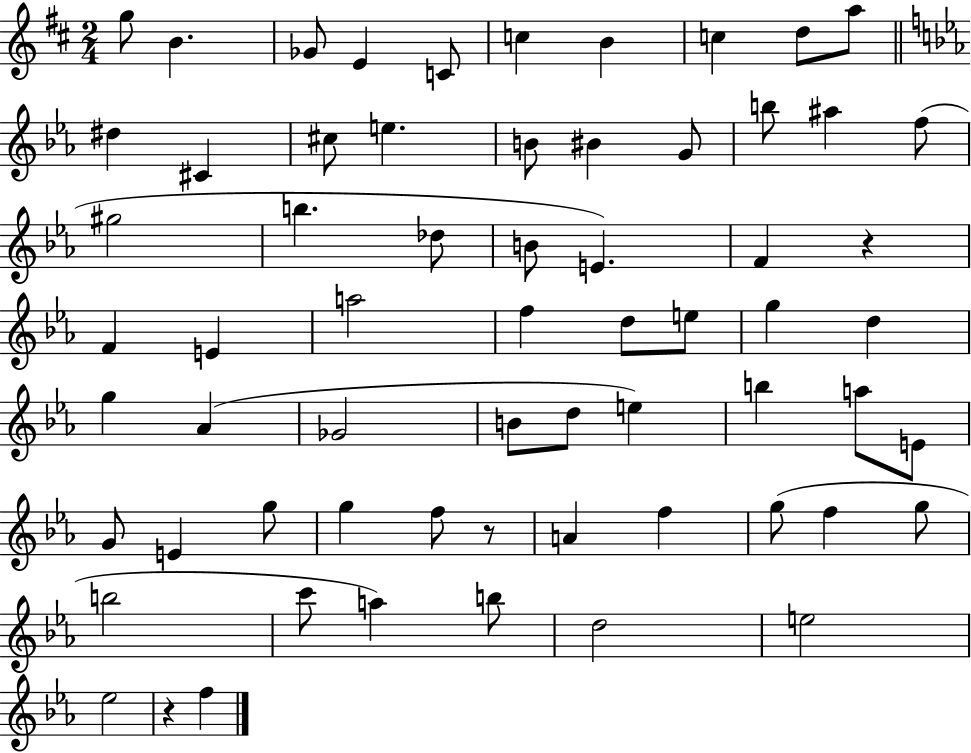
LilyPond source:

{
  \clef treble
  \numericTimeSignature
  \time 2/4
  \key d \major
  g''8 b'4. | ges'8 e'4 c'8 | c''4 b'4 | c''4 d''8 a''8 | \break \bar "||" \break \key c \minor dis''4 cis'4 | cis''8 e''4. | b'8 bis'4 g'8 | b''8 ais''4 f''8( | \break gis''2 | b''4. des''8 | b'8 e'4.) | f'4 r4 | \break f'4 e'4 | a''2 | f''4 d''8 e''8 | g''4 d''4 | \break g''4 aes'4( | ges'2 | b'8 d''8 e''4) | b''4 a''8 e'8 | \break g'8 e'4 g''8 | g''4 f''8 r8 | a'4 f''4 | g''8( f''4 g''8 | \break b''2 | c'''8 a''4) b''8 | d''2 | e''2 | \break ees''2 | r4 f''4 | \bar "|."
}